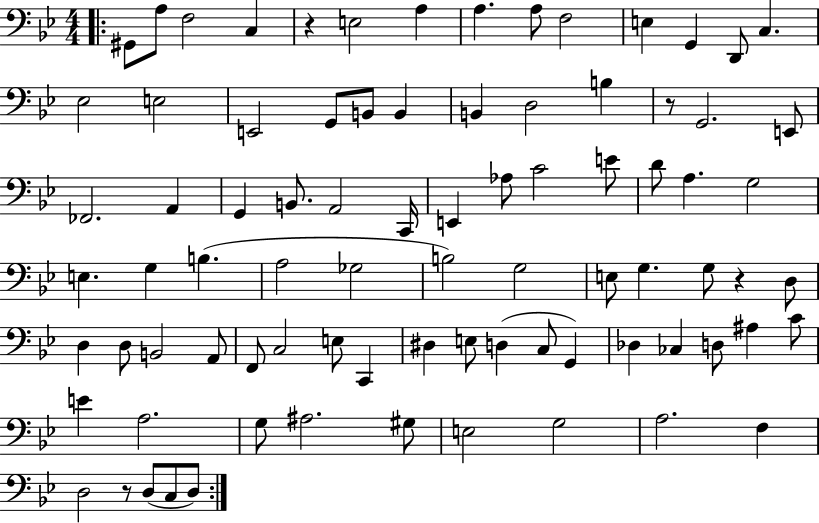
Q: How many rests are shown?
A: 4